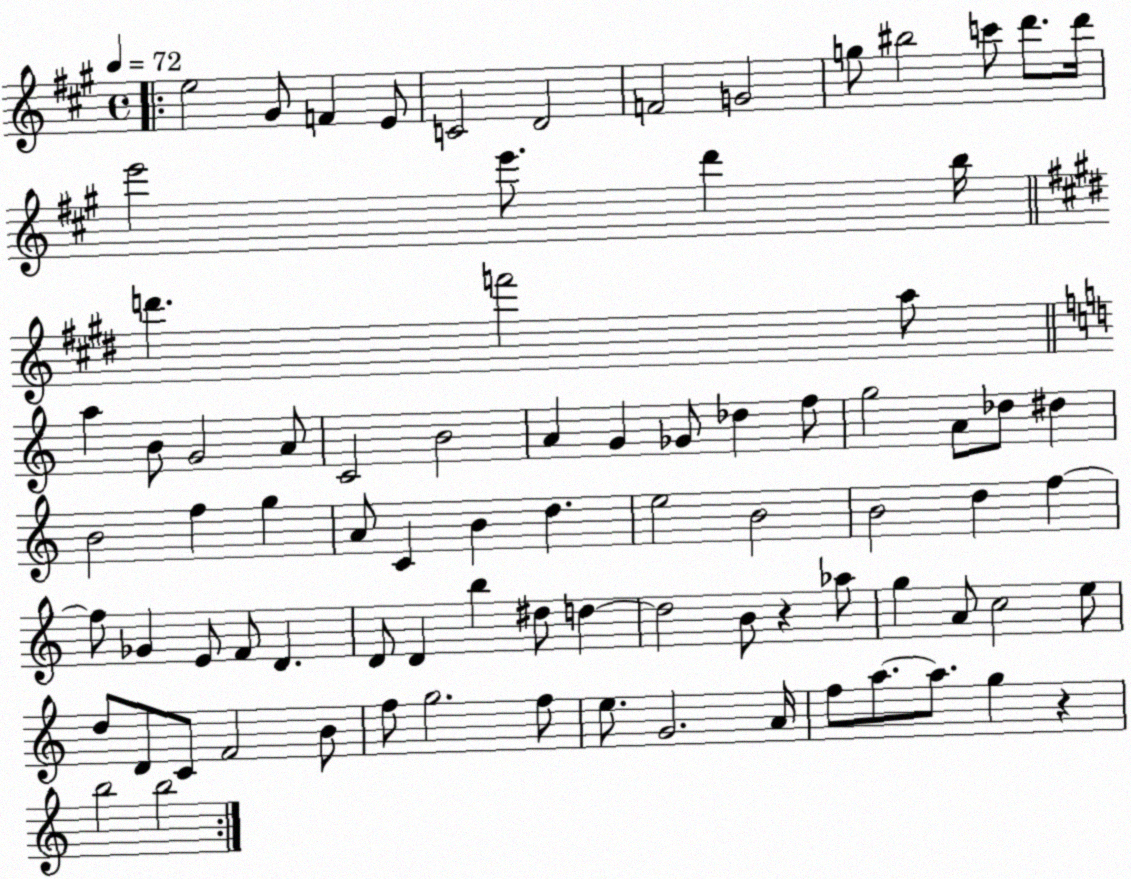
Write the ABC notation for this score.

X:1
T:
M:C
L:1/8
Q:1/4=72
K:A
|: e4 G =F2 E | =C4 D4 | =F4 =G4 | =g ^b4 =c' d'3/2 d'/2 |
e'4 e'3/2 d'2 b/2 ||
K:E
=d'3 =f'4 a ||
K:Am
a2 B G4 A | C4 B4 | A2 G2 _G _d2 f | g4 A _d ^d2 |
B4 f2 g2 | A C2 B2 d3 | e4 B4 | B4 d2 f2- |
f _G2 E F D3 | D D2 b2 ^d =d2- | d4 B z2 _a | g2 A c4 e |
d D C F4 B | f g6 f | e3/2 G6 A/2 | f a3/2- a3/2 g2 z2 |
b4 b4 :|